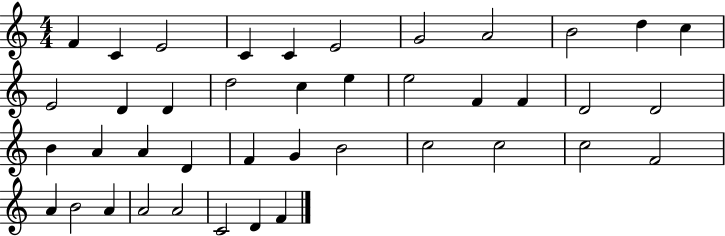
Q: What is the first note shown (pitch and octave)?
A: F4